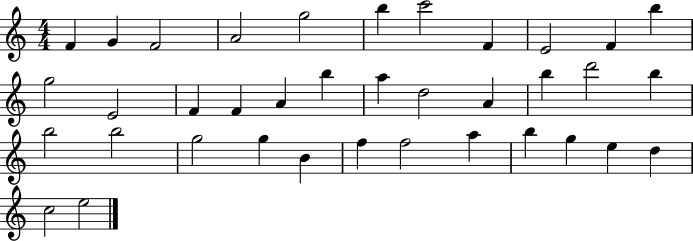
{
  \clef treble
  \numericTimeSignature
  \time 4/4
  \key c \major
  f'4 g'4 f'2 | a'2 g''2 | b''4 c'''2 f'4 | e'2 f'4 b''4 | \break g''2 e'2 | f'4 f'4 a'4 b''4 | a''4 d''2 a'4 | b''4 d'''2 b''4 | \break b''2 b''2 | g''2 g''4 b'4 | f''4 f''2 a''4 | b''4 g''4 e''4 d''4 | \break c''2 e''2 | \bar "|."
}